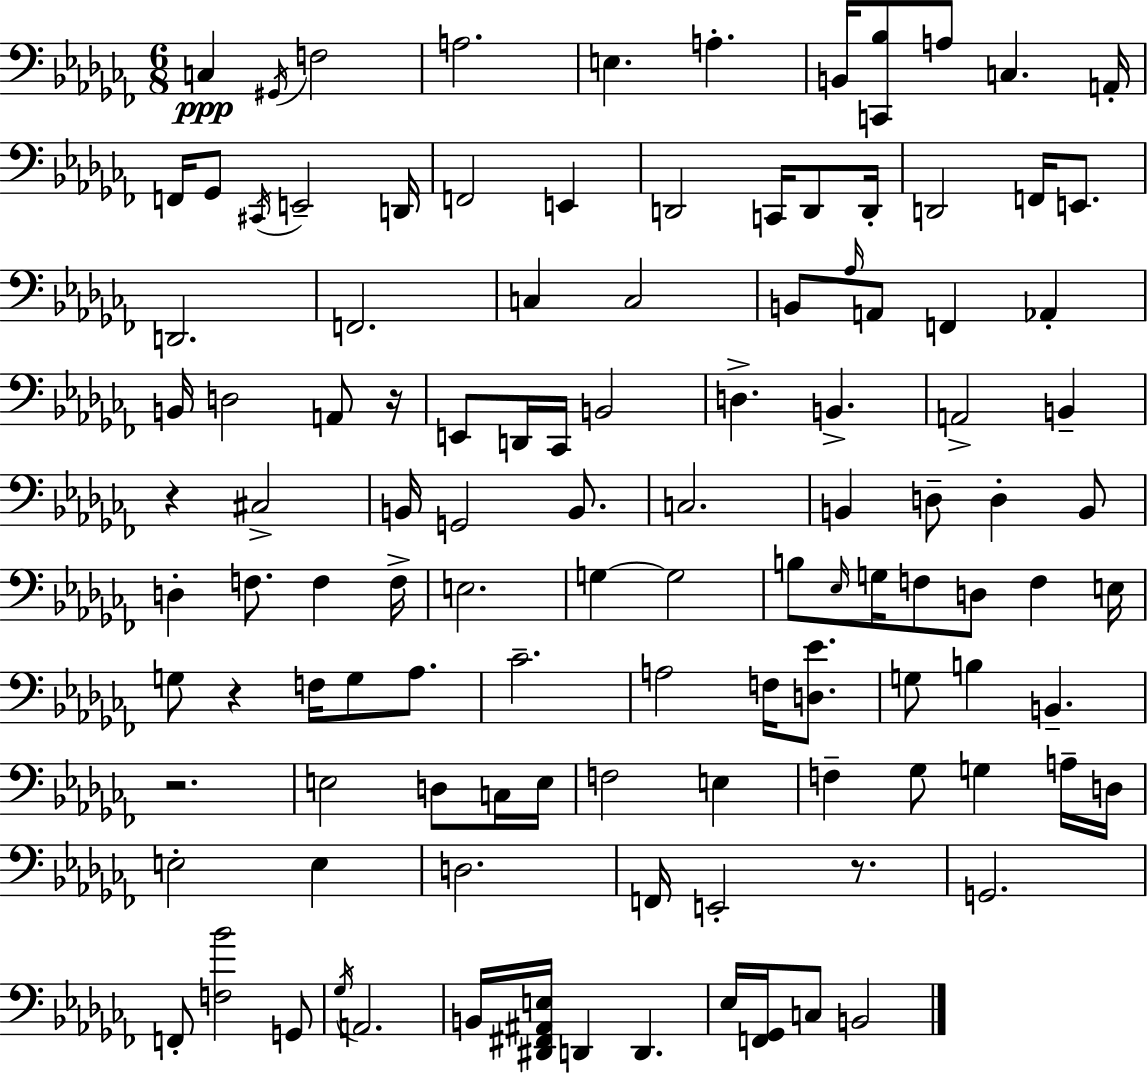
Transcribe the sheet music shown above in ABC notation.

X:1
T:
M:6/8
L:1/8
K:Abm clef=bass
!ppp!=C,2 {/^G,,/2} =F,4 | =A,6 | =E,3 .=A,3 | =B,,/2 [=C,,_B,] =A, =C,3 .=A,,/2 |
=F,,/2 G,, {/^C,,/2} !tenuto!=E,,4 =D,,/2 | =F,,4 =E,,2 | =D,,4 =C,,/2 =D,, .=D,,/2 | =D,,4 =F,,/2 =E,,3/2 |
=D,,6 | =F,,6 | =C,2 =C,4 | =B,, {A,/2} =A,, =F,,2 ._A,,2 |
=B,,/2 =D,4 =A,, z/2 | =E,, =D,,/2 C,,/2 =B,,4 | !accent!=D,3 !accent!=B,,3 | !accent!=A,,4 !tenuto!=B,,2 |
z2 !accent!^C,4 | =B,,/2 =G,,4 =B,,3/2 | =C,6 | =B,,2 !tenuto!=D, .=D,2 =B,, |
.=D,2 =F,3/2 =F,2 !accent!=F,/2 | =E,6 | =G,2- =G,4 | =B, {E,/2} =G,/2 =F, =D, =F,2 =E,/2 |
=G, z2 =F,/2 =G, A,3/2 | !tenuto!C6 | =A,4 =F,/2 [=D,E]3/2 | =G, =B,2 !tenuto!=B,,3 |
z6 | =E,4 =D, =C,/2 =E,/2 | =F,4 =E,2 | !tenuto!=F,2 G, =G,2 !tenuto!=A,/2 =D,/2 |
.=E,4 =E,2 | =D,6 | =F,,/2 .=E,,4 z3/2 | =G,,6 |
.=F,, [=F,B]4 =G,, | {/G,/2} =A,,6 | =B,,/2 [^D,,^F,,^A,,=E,]/2 =D,,2 =D,,3 | E,/2 [=F,,G,,]/2 =C, =B,,4 |]